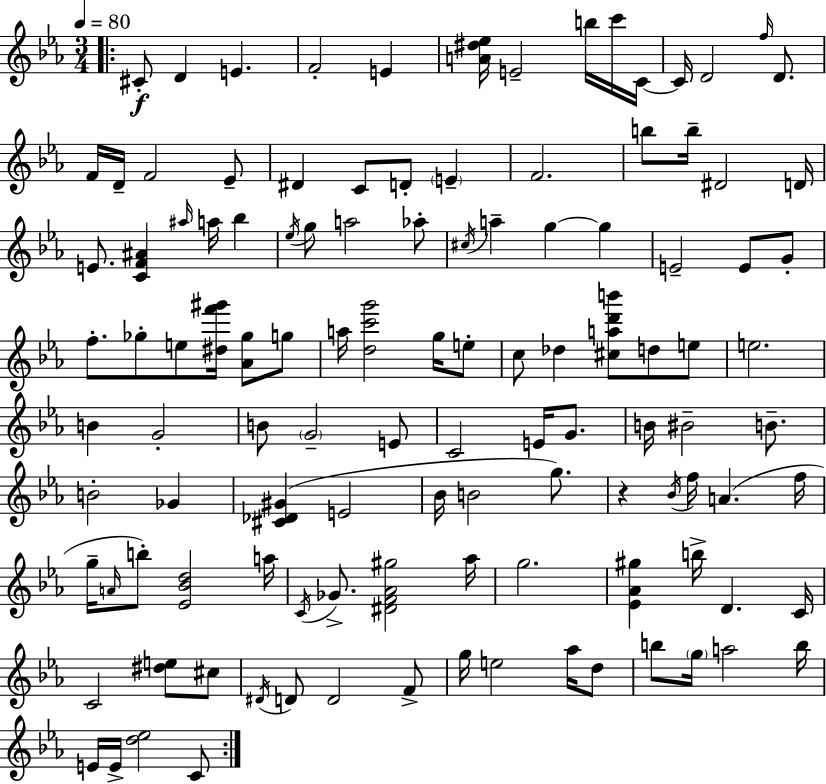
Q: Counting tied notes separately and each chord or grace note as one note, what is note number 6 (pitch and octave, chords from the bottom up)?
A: [A4,D#5,Eb5]